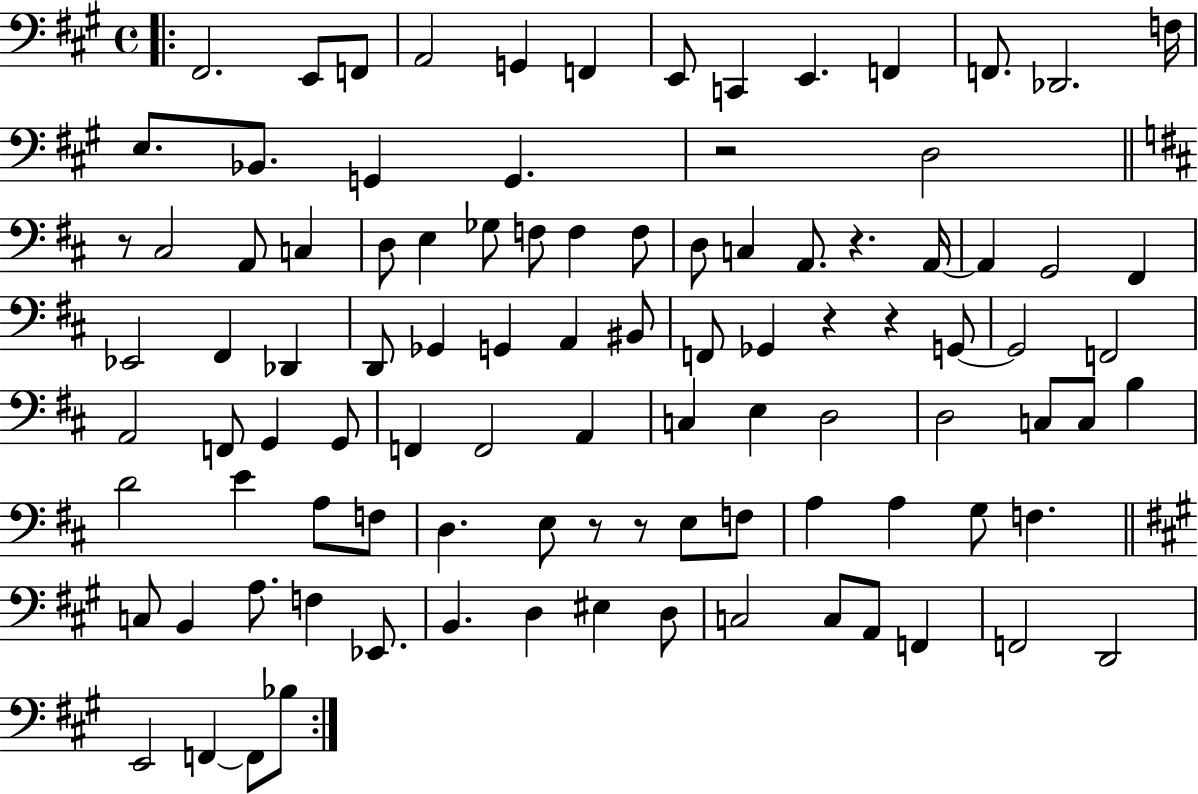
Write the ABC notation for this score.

X:1
T:
M:C
L:1/8
K:A clef=bass
|: F,,6 E,, =F,, | A,,4 =G,,2 =F,,2 | E,, =C,,2 E,,3 =F,,2 | =F,,3/2 _D,,6 =F,/2 |
E,3/2 _B,,3/2 =G,,2 =G,,3 | z4 D,4 ||
K:D clef=bass
z C,4 A,, =C,2 | D, E,2 _G, =F, =F,2 =F, | D, =C,2 A,,3/2 z3 A,,/2- | A,,2 G,,4 F,,2 |
_E,,4 F,,2 _D,,2 | D,, _G,,2 =G,,2 A,,2 ^B,, | =F,, _G,,2 z2 z2 =G,,- | G,,4 =F,,4 |
A,,4 =F,, G,,2 G,, | =F,,2 =F,,4 A,,2 | =C,2 E,2 D,4 | D,4 =C, =C, B,2 |
D4 E2 A, =F, | D,3 E, z z E, =F, | A,2 A,2 G, =F,3 ||
K:A clef=bass
=C, B,,2 A,3/2 =F,2 _E,,3/2 | B,,3 D,2 ^E,2 D, | =C,4 =C, A,, =F,,2 | =F,,4 D,,4 |
E,,4 =F,,2- =F,, _B, :|